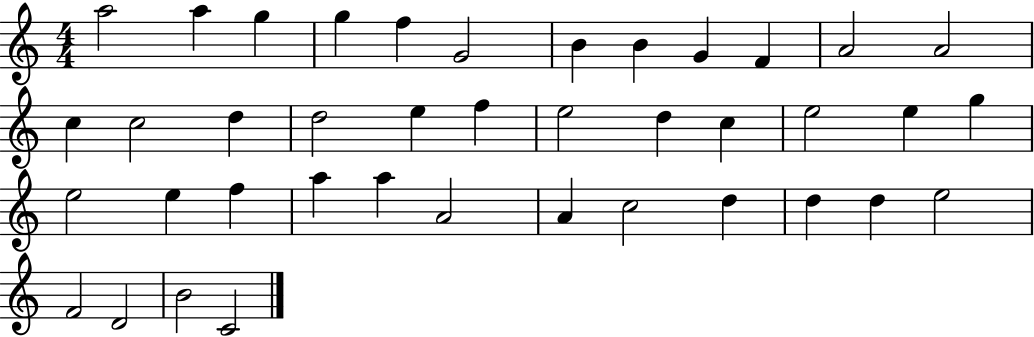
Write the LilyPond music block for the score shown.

{
  \clef treble
  \numericTimeSignature
  \time 4/4
  \key c \major
  a''2 a''4 g''4 | g''4 f''4 g'2 | b'4 b'4 g'4 f'4 | a'2 a'2 | \break c''4 c''2 d''4 | d''2 e''4 f''4 | e''2 d''4 c''4 | e''2 e''4 g''4 | \break e''2 e''4 f''4 | a''4 a''4 a'2 | a'4 c''2 d''4 | d''4 d''4 e''2 | \break f'2 d'2 | b'2 c'2 | \bar "|."
}